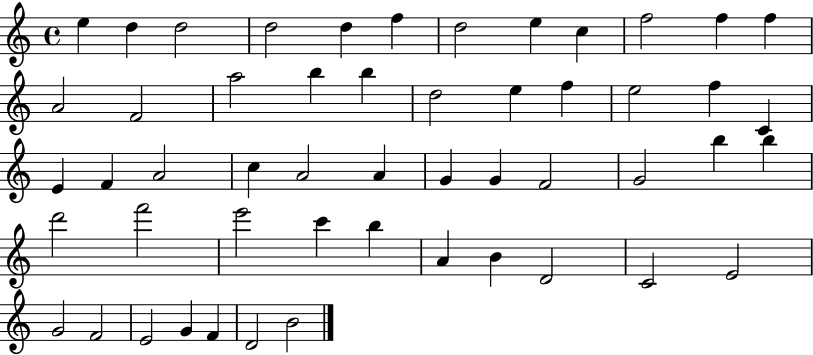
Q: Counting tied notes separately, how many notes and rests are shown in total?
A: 52